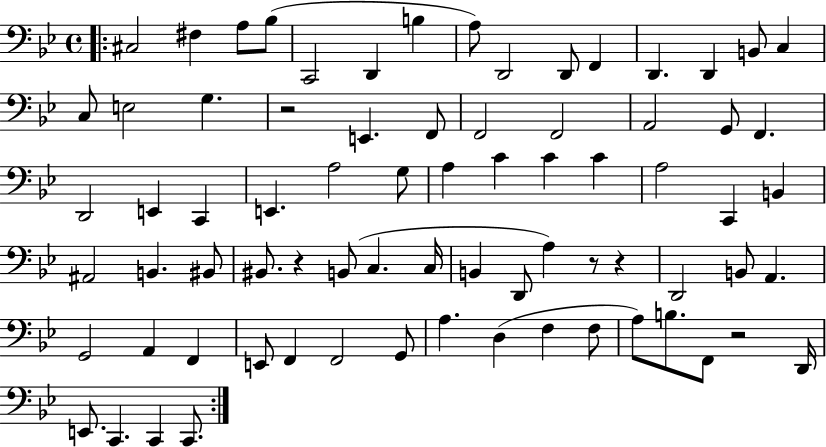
X:1
T:
M:C
L:1/8
K:Bb clef=bass
|: ^C,4 ^F,2 A, (B, | C,,4 D,,2 =B,2 | A,) D,,4 D,, F,,2 | D,,3 D,,2 =B,, C,2 |
C, =E,4 G,3 | z4 =E,,3 F,, | F,,4 F,,4 | A,,4 G,, F,,3 |
D,,4 =E,,2 C,,2 | =E,,3 A,4 G, | A,2 C2 C2 C2 | A,4 C,,2 =B,,2 |
^A,,4 =B,,3 ^B,, | ^B,,3/2 z2 (=B,, C,3 C,/2 | =B,,2 D,, A,2) z z2 | D,,4 =B,, A,,3 |
G,,4 A,,2 F,,2 | =E,, F,,2 F,,4 G,, | A,3 (D,2 F,2 F, | A,) =B,3/2 F,, z4 D,,/2 |
=E,,3/2 C,,3 C,,2 C,,3/2 :|